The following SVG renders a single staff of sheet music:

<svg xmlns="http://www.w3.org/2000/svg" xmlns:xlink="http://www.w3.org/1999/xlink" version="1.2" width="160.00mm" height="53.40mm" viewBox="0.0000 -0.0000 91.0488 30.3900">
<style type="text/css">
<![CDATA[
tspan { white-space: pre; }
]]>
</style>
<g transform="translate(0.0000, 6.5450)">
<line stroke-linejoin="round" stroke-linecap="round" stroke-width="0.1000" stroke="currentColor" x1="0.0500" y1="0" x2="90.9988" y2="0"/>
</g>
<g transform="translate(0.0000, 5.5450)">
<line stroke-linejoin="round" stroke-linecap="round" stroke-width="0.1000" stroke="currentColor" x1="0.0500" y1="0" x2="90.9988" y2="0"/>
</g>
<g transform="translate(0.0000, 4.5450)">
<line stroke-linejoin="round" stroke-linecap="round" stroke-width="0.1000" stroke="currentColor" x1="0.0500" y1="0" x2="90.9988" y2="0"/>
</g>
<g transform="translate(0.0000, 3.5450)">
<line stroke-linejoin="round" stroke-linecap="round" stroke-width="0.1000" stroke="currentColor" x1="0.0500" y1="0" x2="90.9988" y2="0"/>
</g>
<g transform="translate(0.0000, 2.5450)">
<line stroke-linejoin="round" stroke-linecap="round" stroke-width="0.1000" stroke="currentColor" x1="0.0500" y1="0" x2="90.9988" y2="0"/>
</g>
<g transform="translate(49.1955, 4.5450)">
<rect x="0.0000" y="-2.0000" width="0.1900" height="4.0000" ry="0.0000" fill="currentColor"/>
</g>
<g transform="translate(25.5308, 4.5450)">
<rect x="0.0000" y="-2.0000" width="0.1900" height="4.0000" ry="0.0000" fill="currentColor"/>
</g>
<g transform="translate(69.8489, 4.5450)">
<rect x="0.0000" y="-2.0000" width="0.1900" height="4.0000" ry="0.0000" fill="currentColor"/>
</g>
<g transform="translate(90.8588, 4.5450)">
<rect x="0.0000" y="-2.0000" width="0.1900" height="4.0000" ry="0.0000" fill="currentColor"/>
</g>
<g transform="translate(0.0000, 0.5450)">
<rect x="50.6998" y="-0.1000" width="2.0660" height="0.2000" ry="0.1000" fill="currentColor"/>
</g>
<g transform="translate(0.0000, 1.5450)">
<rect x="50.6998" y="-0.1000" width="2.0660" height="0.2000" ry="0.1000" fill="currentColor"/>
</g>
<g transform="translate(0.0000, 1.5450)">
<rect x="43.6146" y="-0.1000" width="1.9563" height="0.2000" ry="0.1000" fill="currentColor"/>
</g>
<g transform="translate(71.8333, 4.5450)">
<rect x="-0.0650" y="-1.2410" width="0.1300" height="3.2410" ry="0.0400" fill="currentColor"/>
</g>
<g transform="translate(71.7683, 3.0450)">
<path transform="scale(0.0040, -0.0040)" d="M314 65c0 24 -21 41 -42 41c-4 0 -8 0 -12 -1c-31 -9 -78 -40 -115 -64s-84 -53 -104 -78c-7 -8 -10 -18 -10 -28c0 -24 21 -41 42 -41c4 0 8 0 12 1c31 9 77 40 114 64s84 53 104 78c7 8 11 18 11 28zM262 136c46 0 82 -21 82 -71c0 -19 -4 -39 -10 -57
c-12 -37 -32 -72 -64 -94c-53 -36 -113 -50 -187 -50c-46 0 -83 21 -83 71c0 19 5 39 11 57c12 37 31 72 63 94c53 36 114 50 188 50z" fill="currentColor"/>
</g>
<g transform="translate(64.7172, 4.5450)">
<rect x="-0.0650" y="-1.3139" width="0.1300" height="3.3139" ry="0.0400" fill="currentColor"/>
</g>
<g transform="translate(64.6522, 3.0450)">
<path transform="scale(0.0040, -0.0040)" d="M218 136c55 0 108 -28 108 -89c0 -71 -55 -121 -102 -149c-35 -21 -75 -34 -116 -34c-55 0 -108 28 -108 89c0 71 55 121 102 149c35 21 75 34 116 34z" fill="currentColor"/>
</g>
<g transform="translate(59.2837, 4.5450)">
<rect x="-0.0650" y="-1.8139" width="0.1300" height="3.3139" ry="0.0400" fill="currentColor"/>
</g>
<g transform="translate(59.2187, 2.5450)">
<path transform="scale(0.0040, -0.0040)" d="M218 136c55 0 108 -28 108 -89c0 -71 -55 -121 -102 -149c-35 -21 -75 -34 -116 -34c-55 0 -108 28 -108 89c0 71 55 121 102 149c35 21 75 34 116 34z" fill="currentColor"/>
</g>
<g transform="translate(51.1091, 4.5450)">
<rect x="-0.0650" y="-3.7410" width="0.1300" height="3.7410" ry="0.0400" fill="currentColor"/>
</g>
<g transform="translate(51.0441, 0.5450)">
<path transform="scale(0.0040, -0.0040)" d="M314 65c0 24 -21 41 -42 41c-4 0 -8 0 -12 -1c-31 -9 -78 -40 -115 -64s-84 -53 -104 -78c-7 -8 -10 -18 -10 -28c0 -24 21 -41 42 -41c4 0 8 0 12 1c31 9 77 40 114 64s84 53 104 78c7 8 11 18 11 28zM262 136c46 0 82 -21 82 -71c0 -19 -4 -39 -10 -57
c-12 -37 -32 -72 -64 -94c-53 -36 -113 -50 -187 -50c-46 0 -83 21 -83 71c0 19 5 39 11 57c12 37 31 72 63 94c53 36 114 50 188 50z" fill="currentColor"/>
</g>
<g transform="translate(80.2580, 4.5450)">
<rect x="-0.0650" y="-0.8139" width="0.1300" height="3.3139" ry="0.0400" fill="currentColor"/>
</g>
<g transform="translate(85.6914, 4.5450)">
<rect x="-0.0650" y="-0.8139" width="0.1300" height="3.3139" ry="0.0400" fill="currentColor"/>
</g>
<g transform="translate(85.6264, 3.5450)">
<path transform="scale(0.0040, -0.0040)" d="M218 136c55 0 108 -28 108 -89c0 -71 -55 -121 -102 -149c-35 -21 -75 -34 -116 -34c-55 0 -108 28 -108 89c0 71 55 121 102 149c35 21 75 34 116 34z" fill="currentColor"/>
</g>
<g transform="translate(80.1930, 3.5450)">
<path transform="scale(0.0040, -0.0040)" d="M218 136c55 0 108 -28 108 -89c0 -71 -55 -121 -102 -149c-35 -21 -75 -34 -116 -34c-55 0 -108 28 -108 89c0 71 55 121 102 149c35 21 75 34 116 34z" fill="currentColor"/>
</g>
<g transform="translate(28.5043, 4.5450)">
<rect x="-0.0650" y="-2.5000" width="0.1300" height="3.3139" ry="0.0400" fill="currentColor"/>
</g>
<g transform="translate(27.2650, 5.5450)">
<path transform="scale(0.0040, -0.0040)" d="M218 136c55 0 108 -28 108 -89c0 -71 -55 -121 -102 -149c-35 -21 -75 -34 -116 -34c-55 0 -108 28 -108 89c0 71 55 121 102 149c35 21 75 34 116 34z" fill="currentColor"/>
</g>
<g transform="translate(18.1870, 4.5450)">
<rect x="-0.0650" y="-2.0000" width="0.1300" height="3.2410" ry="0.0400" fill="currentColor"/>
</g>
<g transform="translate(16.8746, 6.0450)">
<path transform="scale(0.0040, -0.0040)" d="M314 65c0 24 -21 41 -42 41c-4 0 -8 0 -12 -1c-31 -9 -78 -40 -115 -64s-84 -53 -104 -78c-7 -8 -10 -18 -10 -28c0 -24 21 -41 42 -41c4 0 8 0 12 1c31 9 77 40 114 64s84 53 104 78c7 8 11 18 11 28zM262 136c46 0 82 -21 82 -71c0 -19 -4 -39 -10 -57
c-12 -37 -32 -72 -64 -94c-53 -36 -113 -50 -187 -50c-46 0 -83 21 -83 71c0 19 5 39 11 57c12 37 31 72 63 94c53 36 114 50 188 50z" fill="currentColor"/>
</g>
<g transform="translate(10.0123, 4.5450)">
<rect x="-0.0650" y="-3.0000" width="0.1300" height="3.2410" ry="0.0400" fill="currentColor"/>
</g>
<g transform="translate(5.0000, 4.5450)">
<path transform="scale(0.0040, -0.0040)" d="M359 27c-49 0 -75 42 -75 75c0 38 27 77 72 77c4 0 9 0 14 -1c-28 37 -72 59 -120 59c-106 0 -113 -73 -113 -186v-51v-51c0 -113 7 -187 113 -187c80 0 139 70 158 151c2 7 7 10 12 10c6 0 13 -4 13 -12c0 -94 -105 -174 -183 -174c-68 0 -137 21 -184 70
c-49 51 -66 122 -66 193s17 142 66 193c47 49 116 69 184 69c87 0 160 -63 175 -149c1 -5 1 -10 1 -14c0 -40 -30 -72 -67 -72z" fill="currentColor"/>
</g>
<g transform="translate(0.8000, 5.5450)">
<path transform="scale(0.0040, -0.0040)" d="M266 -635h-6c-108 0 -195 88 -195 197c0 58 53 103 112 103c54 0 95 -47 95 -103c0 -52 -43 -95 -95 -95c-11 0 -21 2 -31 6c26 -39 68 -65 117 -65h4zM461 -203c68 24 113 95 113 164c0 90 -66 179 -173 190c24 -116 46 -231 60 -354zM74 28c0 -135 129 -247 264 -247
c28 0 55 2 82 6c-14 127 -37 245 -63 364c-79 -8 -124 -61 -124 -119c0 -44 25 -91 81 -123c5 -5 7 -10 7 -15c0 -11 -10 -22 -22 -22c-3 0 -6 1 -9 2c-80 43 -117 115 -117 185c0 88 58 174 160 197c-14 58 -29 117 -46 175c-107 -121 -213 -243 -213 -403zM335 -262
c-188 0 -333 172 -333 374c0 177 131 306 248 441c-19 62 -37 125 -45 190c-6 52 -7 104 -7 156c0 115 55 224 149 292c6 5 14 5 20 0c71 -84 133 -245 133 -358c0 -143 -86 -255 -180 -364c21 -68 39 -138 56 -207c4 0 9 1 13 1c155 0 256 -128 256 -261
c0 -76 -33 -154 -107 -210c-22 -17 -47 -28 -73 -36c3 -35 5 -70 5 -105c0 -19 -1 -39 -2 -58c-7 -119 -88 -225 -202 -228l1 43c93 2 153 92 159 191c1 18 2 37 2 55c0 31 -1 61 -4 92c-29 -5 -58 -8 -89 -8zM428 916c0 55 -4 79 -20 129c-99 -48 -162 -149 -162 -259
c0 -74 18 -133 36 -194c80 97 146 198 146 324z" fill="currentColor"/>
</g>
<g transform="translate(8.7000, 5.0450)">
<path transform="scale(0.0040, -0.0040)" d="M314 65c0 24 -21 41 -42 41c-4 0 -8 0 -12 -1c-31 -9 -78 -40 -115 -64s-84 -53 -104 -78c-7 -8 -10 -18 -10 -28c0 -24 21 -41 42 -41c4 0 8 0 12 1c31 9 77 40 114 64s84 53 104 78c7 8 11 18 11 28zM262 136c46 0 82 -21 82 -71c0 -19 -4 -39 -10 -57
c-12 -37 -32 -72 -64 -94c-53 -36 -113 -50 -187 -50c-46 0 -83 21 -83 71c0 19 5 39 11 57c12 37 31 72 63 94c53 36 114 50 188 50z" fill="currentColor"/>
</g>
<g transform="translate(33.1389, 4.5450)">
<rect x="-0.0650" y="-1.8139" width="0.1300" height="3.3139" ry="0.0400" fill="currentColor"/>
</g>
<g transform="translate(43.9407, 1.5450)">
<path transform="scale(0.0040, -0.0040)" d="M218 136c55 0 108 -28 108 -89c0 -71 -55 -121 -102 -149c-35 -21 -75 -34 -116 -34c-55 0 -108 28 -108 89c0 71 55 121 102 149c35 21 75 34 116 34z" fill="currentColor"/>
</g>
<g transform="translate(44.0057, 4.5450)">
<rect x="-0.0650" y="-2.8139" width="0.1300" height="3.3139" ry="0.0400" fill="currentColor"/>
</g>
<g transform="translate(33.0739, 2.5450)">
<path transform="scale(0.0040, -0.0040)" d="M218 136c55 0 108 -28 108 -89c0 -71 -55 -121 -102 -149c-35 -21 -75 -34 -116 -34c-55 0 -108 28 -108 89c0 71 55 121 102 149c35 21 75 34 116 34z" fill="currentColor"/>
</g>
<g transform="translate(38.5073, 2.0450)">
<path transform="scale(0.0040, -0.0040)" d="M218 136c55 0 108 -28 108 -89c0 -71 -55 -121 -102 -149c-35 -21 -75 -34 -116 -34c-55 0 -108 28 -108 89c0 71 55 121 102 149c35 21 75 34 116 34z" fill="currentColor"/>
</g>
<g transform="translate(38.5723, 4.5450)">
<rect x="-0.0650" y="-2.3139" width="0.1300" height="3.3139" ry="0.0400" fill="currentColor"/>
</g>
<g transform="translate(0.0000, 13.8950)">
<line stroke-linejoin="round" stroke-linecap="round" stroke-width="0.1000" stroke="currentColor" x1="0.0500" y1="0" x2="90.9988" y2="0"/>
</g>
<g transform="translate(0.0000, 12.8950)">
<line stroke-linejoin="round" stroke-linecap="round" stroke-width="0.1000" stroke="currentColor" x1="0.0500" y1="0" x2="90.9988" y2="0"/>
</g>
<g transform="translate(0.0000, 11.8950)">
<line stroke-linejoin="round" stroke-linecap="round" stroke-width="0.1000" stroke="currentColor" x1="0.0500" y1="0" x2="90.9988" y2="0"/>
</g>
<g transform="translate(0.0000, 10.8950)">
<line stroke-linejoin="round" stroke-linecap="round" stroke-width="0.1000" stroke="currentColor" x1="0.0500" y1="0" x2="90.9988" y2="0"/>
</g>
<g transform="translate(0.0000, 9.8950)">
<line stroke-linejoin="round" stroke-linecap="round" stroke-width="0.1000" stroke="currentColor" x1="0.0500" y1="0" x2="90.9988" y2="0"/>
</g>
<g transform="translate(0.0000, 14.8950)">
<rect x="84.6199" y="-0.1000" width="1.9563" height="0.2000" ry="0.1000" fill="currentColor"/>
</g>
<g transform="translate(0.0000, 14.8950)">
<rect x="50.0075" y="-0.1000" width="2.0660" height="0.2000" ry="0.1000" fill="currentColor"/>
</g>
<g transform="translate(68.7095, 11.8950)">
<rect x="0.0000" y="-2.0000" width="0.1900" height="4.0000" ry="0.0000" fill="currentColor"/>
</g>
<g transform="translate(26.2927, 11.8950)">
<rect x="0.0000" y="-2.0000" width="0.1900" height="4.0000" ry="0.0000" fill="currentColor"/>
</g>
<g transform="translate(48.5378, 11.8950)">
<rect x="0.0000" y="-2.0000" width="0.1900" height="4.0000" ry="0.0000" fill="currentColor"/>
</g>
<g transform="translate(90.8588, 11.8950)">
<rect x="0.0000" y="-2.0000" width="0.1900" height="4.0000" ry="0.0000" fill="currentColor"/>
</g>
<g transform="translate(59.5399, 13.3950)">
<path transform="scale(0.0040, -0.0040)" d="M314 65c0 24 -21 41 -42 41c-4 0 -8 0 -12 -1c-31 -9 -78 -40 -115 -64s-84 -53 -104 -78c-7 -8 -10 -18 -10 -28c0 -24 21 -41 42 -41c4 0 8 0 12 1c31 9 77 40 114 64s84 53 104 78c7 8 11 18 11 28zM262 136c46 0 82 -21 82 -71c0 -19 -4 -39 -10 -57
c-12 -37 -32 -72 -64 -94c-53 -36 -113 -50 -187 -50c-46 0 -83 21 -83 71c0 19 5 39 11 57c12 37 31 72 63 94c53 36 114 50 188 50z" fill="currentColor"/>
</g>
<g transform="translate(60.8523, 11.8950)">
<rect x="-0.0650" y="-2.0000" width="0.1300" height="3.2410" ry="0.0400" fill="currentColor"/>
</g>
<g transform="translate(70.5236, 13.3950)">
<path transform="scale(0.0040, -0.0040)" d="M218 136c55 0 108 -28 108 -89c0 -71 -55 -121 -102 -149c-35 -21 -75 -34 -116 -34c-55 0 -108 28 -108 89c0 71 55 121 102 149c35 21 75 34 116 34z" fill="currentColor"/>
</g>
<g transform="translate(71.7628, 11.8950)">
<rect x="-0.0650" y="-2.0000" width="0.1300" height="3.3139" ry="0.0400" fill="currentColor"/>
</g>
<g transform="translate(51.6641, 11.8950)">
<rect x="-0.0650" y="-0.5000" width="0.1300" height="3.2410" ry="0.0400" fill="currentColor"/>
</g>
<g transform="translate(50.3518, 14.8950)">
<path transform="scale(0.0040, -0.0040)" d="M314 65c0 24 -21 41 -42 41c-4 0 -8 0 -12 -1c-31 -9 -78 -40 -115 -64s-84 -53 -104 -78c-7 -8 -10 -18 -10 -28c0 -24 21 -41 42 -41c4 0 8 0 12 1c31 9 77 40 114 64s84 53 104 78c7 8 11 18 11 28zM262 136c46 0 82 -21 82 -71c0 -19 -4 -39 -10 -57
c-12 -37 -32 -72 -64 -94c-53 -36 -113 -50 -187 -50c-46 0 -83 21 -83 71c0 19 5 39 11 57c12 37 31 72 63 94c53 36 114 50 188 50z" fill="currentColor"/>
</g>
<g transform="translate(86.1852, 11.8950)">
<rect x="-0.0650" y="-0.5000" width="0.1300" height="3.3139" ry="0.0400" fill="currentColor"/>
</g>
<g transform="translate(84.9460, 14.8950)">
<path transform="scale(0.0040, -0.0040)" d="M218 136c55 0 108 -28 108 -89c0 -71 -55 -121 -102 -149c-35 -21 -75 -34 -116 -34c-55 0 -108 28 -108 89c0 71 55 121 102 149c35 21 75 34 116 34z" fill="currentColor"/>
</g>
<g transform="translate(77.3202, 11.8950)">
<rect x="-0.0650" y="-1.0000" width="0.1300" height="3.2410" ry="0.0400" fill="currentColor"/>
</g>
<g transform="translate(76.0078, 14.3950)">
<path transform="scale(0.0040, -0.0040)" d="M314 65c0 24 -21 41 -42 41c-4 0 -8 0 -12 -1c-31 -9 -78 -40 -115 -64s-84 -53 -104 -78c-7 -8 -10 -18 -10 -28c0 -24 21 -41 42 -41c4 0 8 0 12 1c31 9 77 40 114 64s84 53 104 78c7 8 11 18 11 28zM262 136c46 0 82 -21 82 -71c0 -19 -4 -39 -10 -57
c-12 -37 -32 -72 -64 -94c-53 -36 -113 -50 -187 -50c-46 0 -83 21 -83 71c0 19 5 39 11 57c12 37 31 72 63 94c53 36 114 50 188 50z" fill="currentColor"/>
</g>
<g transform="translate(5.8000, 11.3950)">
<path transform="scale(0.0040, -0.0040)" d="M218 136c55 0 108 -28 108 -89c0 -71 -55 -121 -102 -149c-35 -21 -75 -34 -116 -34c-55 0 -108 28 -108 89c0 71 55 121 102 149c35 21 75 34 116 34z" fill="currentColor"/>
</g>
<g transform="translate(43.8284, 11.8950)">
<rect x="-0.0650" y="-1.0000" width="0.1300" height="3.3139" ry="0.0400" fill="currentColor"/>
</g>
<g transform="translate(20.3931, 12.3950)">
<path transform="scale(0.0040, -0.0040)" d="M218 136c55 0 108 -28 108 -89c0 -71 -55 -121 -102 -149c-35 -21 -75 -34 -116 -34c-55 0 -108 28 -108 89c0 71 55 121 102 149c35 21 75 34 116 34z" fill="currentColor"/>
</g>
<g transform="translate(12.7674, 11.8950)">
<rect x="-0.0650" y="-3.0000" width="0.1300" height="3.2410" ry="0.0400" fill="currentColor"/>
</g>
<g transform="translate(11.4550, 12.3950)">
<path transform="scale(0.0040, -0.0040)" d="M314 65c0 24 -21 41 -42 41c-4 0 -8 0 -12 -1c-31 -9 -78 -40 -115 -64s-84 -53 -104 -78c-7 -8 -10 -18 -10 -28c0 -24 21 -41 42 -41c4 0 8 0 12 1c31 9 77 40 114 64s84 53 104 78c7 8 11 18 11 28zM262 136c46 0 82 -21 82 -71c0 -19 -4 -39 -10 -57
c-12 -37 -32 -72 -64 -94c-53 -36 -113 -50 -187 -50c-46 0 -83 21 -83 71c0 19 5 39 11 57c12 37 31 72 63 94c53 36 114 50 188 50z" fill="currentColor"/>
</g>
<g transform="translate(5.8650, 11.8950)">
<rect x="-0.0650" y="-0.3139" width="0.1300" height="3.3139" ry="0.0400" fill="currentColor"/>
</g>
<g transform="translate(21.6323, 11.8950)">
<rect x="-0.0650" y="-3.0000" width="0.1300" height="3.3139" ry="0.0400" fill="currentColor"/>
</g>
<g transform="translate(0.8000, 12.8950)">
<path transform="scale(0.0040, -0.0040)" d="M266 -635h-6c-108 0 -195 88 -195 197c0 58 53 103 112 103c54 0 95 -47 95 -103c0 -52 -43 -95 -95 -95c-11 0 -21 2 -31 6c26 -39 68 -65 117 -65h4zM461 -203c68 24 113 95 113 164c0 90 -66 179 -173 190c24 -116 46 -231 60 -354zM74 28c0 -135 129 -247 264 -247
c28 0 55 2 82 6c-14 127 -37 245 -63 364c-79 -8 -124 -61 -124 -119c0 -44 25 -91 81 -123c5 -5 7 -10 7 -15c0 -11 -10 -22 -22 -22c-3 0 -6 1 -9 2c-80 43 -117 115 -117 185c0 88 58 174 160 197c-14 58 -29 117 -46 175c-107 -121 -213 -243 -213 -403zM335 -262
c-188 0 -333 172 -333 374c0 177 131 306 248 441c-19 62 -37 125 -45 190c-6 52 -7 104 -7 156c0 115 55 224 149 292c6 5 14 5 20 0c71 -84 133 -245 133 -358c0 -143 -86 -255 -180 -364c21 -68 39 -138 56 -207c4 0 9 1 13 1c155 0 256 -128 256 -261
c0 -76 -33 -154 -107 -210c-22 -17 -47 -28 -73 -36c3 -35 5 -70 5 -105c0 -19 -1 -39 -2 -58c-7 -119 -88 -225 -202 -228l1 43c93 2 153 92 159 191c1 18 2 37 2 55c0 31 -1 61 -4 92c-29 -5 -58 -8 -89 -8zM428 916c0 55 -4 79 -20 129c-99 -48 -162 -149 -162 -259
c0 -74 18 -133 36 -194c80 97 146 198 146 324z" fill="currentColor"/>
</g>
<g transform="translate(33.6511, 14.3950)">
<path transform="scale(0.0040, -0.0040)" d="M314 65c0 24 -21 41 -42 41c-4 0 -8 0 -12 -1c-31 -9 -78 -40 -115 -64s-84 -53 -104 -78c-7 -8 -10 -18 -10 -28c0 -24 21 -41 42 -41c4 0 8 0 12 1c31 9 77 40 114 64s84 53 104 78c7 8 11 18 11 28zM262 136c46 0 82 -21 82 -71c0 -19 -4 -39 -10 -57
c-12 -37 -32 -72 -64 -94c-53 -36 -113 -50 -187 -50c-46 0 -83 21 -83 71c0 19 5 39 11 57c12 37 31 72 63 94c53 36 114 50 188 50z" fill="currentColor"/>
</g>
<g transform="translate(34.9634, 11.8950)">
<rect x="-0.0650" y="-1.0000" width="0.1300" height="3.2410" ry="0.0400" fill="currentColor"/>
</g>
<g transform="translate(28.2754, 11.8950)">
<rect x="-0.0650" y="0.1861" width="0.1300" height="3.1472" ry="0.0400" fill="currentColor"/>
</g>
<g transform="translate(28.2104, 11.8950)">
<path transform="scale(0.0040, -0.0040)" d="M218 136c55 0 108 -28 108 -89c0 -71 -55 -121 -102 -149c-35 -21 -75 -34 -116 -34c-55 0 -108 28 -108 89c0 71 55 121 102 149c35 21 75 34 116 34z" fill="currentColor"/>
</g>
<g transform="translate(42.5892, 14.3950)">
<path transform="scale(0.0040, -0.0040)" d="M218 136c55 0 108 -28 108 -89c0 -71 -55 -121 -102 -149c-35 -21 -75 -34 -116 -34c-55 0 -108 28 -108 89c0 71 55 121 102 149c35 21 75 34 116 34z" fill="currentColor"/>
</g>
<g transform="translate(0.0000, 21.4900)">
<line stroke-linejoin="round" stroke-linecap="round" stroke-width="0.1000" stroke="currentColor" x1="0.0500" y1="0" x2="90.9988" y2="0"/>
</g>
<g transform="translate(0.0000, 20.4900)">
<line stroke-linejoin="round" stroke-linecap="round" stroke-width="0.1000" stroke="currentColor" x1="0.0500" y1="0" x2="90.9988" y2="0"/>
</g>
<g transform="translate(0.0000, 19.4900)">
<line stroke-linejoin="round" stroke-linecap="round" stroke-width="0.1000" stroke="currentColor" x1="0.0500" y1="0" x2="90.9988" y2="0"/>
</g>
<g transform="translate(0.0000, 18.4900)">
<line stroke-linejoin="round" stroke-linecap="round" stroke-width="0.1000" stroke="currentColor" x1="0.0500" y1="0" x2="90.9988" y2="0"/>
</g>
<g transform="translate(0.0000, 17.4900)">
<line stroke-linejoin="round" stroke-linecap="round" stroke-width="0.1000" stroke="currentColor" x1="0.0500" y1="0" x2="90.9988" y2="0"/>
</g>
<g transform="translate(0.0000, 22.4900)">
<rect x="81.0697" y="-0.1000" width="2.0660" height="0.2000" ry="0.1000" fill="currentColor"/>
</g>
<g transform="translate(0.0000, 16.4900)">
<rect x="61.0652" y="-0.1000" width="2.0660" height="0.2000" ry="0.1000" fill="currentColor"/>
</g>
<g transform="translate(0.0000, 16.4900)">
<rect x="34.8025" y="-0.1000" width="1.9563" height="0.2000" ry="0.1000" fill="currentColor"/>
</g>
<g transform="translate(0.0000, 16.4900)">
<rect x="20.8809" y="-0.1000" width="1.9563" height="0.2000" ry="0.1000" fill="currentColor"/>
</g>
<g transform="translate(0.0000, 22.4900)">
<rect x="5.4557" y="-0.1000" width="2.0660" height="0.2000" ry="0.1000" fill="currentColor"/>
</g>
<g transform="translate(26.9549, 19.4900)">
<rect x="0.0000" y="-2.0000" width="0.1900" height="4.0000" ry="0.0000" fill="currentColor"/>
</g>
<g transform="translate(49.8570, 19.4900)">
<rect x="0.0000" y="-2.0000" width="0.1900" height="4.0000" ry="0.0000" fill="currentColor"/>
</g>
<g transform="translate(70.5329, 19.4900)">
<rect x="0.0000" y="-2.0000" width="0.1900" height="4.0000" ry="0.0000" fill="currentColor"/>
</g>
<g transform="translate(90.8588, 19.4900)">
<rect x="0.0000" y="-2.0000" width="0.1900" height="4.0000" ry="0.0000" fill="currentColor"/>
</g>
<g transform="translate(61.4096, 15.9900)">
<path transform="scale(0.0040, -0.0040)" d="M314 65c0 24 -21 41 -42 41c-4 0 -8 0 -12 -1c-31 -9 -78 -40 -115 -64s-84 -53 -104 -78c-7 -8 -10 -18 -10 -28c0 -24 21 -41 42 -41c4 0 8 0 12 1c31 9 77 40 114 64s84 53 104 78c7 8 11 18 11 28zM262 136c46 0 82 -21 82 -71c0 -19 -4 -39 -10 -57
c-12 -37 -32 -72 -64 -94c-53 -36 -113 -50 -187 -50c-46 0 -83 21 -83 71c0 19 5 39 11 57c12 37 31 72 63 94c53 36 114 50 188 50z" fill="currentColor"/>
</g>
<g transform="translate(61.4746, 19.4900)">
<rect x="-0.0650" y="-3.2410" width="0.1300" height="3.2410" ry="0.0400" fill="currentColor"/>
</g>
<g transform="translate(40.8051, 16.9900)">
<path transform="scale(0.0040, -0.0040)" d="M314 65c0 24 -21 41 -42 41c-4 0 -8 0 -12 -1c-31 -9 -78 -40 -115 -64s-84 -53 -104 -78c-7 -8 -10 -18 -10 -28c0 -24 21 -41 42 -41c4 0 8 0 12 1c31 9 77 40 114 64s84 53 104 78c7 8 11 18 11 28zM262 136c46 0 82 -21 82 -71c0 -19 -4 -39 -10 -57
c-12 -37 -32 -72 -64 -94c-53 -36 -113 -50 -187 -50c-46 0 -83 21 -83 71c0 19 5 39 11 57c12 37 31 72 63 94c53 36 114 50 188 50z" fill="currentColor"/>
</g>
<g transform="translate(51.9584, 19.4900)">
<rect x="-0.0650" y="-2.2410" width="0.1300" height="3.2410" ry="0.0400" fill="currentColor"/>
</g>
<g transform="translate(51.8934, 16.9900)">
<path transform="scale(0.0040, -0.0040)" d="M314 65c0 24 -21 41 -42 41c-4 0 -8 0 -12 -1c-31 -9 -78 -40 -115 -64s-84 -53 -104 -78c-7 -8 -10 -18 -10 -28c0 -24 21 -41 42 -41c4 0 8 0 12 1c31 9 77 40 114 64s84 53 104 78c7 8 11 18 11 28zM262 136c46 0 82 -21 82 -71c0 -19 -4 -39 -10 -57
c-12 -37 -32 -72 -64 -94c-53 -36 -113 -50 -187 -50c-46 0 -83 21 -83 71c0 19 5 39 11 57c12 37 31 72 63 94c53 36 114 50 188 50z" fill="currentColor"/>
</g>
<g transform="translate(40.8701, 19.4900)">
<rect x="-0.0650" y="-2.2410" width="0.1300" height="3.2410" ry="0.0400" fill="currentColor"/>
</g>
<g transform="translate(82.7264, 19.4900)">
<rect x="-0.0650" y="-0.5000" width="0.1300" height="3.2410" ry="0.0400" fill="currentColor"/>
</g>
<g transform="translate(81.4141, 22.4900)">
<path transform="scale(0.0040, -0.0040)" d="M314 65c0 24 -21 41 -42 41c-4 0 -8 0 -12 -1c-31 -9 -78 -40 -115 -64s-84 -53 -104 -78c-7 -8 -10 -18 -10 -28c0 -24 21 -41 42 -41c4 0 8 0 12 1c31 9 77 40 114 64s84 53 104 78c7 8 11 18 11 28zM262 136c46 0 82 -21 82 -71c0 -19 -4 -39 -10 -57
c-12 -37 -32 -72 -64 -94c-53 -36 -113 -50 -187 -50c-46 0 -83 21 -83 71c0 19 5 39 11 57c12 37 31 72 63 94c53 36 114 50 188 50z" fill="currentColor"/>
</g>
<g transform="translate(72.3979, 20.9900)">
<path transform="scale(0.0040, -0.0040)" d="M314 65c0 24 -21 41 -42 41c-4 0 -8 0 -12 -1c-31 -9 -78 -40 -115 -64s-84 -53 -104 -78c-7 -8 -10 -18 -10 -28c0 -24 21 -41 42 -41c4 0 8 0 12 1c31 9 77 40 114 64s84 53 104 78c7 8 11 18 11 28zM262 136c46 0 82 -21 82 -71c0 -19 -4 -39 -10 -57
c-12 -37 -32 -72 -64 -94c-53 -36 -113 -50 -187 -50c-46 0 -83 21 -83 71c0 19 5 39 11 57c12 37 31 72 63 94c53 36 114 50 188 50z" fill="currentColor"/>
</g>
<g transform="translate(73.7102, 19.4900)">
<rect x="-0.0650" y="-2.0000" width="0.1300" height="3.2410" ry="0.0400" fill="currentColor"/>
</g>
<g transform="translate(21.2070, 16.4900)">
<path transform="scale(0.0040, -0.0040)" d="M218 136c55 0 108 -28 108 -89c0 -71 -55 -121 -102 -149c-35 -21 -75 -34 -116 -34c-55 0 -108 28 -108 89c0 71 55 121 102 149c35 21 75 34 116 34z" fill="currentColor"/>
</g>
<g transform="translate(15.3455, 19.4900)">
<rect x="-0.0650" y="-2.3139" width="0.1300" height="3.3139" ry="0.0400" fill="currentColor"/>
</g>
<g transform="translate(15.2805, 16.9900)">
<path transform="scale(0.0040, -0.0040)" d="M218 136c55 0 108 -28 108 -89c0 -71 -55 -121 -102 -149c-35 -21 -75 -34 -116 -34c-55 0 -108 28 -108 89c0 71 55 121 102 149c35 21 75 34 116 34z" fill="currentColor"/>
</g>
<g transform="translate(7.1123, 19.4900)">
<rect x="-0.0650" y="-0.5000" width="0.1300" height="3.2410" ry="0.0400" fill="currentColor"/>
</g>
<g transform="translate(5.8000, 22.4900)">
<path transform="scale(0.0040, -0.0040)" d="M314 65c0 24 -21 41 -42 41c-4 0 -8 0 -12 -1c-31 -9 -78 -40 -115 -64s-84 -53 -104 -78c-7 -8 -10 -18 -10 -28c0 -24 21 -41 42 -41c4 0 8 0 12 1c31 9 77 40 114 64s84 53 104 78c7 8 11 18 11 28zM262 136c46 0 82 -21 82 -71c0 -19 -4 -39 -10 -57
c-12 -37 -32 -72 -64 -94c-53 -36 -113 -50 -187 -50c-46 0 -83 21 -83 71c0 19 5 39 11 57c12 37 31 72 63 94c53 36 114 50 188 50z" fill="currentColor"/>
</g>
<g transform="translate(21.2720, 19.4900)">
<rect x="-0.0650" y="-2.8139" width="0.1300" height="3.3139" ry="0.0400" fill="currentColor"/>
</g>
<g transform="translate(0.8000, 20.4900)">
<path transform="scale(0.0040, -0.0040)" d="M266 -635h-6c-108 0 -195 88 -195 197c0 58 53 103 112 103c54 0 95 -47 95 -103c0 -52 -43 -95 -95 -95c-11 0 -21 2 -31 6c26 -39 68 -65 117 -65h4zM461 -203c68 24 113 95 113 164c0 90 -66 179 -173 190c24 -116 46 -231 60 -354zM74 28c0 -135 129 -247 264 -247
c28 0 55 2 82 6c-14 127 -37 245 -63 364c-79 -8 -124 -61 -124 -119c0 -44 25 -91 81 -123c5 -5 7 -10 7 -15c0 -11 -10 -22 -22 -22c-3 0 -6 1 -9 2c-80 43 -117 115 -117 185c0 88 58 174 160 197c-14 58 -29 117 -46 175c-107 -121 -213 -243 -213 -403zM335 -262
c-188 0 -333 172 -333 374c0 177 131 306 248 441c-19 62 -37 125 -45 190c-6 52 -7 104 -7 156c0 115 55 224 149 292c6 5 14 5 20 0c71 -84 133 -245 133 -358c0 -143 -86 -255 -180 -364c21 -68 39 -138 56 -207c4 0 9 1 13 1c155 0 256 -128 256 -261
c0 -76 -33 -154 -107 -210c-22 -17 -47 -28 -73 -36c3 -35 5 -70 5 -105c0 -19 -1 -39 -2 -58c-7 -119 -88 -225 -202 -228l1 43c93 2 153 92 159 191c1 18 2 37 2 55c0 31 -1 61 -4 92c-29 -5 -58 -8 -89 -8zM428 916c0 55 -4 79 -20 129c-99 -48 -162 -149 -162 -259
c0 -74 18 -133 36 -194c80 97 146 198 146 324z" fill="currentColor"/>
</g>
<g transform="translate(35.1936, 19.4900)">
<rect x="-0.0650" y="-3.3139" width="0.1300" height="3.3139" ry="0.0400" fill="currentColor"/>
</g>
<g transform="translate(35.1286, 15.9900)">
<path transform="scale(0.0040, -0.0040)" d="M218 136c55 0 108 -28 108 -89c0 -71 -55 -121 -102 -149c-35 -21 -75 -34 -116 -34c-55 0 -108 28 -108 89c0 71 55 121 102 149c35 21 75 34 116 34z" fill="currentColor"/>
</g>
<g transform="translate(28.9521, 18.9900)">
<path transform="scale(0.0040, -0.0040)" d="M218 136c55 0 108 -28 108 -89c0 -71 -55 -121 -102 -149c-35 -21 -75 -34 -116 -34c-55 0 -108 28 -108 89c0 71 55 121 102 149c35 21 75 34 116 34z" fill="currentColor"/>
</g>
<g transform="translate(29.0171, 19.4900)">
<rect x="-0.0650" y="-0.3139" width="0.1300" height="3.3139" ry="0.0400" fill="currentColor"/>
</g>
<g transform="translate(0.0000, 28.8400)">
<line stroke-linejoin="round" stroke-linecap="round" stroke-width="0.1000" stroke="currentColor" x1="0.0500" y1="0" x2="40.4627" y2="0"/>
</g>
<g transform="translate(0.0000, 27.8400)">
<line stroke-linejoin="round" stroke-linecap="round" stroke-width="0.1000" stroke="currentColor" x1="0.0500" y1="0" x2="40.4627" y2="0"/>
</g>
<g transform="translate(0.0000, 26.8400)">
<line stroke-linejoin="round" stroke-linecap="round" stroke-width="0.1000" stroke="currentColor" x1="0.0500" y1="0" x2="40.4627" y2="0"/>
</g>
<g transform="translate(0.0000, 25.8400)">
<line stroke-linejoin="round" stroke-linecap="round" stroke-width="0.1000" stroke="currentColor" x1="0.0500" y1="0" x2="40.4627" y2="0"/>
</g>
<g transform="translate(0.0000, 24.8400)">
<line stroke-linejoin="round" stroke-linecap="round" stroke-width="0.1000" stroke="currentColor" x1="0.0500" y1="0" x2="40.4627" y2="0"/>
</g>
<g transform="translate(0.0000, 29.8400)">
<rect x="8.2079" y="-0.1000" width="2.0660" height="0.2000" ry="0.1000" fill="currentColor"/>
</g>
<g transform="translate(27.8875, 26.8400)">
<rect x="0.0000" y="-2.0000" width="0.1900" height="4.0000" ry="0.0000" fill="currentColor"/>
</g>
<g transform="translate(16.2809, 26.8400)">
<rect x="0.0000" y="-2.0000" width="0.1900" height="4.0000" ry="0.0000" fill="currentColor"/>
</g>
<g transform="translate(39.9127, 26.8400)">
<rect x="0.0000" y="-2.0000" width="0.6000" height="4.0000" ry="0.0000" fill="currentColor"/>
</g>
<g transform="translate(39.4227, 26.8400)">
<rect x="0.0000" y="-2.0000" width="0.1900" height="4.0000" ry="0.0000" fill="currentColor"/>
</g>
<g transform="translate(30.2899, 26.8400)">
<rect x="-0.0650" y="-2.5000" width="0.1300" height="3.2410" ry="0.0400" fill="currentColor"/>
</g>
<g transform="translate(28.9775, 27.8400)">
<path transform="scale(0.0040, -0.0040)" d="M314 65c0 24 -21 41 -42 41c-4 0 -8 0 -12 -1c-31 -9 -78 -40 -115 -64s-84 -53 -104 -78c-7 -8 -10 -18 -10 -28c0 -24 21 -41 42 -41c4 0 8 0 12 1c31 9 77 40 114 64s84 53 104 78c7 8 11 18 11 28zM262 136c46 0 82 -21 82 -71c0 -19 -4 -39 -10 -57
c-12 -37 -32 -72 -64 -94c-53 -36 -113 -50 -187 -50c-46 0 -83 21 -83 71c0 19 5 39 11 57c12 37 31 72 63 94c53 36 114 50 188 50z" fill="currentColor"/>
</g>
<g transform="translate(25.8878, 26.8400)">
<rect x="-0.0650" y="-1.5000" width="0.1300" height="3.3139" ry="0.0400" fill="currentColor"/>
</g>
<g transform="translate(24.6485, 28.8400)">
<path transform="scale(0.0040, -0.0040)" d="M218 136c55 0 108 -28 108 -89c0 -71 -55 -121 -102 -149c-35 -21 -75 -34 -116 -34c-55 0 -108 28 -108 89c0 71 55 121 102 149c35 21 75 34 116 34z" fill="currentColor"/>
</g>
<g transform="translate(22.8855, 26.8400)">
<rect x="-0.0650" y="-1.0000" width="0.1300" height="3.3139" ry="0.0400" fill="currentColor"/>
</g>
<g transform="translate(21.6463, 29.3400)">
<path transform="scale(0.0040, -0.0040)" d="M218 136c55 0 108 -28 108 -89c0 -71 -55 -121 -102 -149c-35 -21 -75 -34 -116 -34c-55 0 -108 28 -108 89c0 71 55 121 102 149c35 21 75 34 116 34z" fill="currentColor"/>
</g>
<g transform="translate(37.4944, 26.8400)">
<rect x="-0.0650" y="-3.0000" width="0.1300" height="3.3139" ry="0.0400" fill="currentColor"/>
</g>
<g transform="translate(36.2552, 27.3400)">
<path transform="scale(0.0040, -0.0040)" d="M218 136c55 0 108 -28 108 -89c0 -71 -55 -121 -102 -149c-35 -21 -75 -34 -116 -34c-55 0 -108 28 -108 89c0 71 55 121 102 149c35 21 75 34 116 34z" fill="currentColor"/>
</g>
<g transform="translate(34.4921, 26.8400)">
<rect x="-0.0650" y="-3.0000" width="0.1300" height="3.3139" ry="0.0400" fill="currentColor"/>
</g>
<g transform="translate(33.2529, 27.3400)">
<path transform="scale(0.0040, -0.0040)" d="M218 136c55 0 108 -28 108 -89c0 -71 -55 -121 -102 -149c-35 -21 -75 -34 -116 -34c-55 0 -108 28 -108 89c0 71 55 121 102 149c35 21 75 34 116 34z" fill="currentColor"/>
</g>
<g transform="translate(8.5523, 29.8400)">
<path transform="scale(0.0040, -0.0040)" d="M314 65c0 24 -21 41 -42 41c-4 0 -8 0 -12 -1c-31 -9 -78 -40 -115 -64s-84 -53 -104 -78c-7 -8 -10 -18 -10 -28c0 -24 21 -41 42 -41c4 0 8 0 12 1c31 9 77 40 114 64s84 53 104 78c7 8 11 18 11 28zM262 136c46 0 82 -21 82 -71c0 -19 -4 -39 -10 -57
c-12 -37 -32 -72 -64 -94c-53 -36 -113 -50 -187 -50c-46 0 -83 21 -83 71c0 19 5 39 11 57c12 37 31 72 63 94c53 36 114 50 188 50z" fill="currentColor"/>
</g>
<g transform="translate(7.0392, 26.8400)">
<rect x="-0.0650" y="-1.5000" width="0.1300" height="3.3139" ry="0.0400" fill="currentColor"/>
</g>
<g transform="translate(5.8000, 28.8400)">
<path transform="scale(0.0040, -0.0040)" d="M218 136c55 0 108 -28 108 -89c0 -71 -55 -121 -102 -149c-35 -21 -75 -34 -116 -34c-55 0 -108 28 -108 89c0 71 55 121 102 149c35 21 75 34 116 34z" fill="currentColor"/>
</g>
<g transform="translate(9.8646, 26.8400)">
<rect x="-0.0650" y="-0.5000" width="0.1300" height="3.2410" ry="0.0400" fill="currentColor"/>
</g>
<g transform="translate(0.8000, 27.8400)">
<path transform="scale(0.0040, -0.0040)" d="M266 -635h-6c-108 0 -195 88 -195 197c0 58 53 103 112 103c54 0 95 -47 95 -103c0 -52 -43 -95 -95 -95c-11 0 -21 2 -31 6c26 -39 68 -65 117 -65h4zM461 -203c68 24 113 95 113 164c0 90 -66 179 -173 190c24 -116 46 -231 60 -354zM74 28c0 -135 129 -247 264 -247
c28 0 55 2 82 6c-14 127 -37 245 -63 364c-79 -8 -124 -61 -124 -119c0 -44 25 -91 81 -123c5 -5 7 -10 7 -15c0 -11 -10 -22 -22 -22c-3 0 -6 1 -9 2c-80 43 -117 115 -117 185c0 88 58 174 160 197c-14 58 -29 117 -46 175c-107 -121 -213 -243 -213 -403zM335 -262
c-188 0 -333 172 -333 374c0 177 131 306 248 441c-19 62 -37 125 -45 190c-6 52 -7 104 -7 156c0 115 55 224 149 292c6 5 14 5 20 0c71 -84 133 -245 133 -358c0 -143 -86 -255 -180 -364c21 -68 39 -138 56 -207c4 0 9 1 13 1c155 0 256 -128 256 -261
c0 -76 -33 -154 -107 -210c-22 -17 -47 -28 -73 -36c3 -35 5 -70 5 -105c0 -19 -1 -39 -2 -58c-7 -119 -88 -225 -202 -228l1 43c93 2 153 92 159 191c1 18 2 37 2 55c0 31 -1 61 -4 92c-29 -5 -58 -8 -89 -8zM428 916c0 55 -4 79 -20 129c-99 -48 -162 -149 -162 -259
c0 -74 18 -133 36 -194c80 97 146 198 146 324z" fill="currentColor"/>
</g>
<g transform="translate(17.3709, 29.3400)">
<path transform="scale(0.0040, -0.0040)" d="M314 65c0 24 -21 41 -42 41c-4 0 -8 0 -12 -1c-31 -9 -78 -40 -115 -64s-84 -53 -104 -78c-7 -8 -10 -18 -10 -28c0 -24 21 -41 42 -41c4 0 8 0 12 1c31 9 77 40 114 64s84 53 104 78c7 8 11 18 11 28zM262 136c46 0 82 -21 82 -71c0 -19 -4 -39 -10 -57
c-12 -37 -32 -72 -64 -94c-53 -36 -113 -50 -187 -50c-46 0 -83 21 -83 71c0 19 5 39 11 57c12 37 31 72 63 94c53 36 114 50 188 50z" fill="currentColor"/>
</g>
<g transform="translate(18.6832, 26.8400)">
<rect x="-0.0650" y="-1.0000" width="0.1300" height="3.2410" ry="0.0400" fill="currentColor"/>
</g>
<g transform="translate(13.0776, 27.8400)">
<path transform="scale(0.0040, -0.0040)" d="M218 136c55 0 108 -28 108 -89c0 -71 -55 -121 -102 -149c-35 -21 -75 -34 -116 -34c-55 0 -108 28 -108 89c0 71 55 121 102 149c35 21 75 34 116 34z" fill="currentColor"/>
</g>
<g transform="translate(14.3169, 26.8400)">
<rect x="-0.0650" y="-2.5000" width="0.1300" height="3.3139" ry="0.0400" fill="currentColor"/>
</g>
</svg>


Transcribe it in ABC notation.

X:1
T:
M:C
L:1/8
K:C
A4 F4 | G2 f2 g2 a2 | c'4 f2 e2 | e4 d2 d2 |
c2 A4 A2 | B2 D4 D2 | C4 F4 | F2 D4 C2 |
C4 g2 a2 | c2 b2 g4 | g4 b4 | F4 C4 |
E2 C4 G2 | D4 D2 E2 | G4 A2 A2 |]